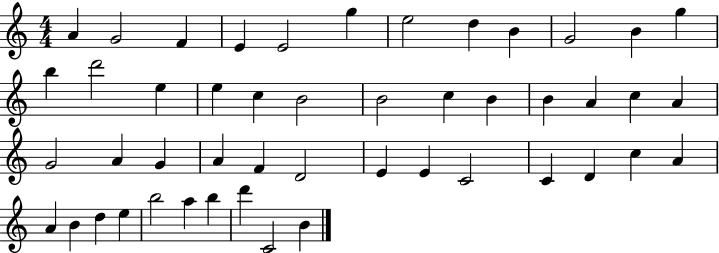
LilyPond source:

{
  \clef treble
  \numericTimeSignature
  \time 4/4
  \key c \major
  a'4 g'2 f'4 | e'4 e'2 g''4 | e''2 d''4 b'4 | g'2 b'4 g''4 | \break b''4 d'''2 e''4 | e''4 c''4 b'2 | b'2 c''4 b'4 | b'4 a'4 c''4 a'4 | \break g'2 a'4 g'4 | a'4 f'4 d'2 | e'4 e'4 c'2 | c'4 d'4 c''4 a'4 | \break a'4 b'4 d''4 e''4 | b''2 a''4 b''4 | d'''4 c'2 b'4 | \bar "|."
}